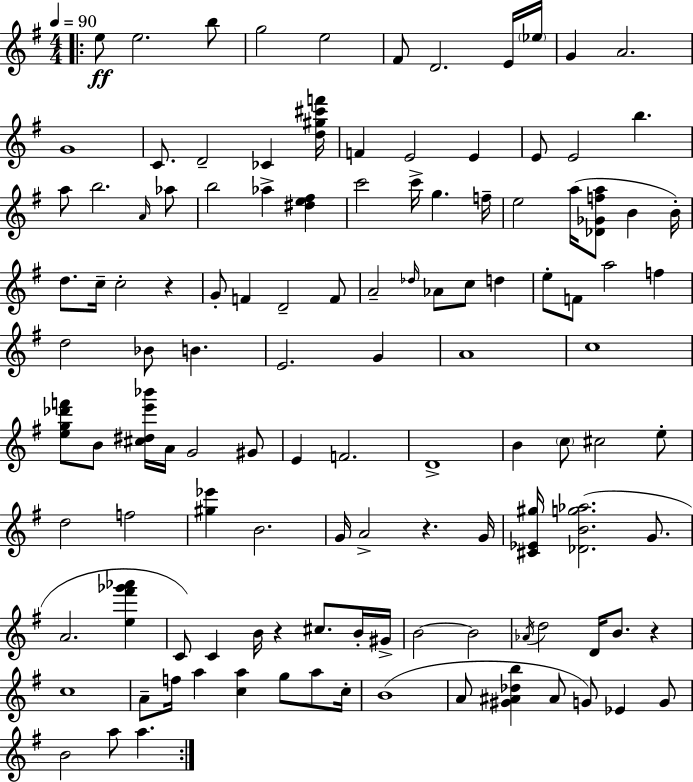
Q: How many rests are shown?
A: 4